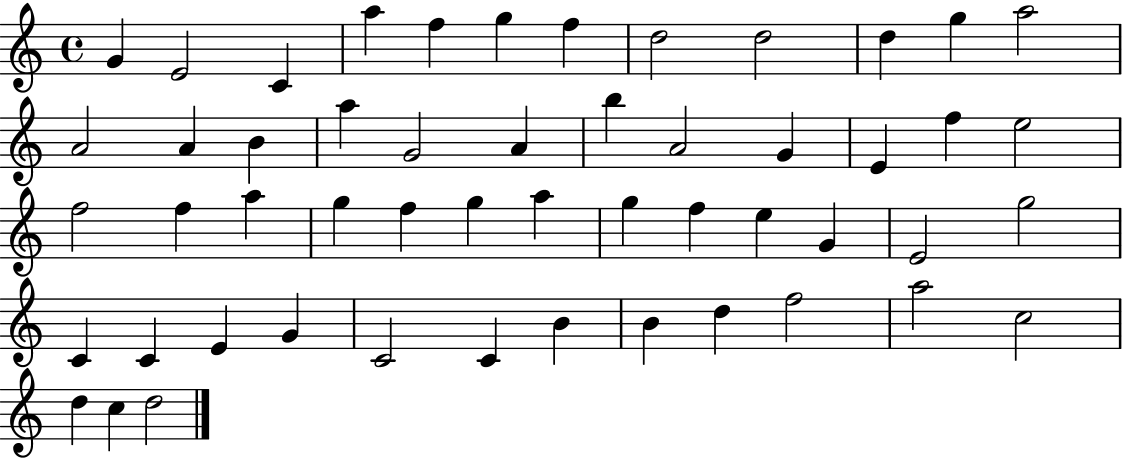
G4/q E4/h C4/q A5/q F5/q G5/q F5/q D5/h D5/h D5/q G5/q A5/h A4/h A4/q B4/q A5/q G4/h A4/q B5/q A4/h G4/q E4/q F5/q E5/h F5/h F5/q A5/q G5/q F5/q G5/q A5/q G5/q F5/q E5/q G4/q E4/h G5/h C4/q C4/q E4/q G4/q C4/h C4/q B4/q B4/q D5/q F5/h A5/h C5/h D5/q C5/q D5/h